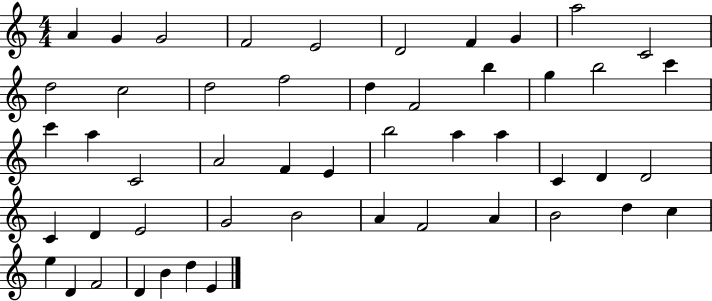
X:1
T:
M:4/4
L:1/8
K:C
A2 G2 G4 | F4 E4 | D4 F2 G2 | a4 C4 |
d4 c4 | d4 f4 | d2 F4 b2 | g2 b4 c'2 |
c'2 a2 C4 | A4 F2 E2 | b4 a2 a2 | C2 D2 D4 |
C2 D2 E4 | G4 B4 | A2 F4 A2 | B4 d2 c2 |
e2 D2 F4 | D2 B2 d2 E2 |]